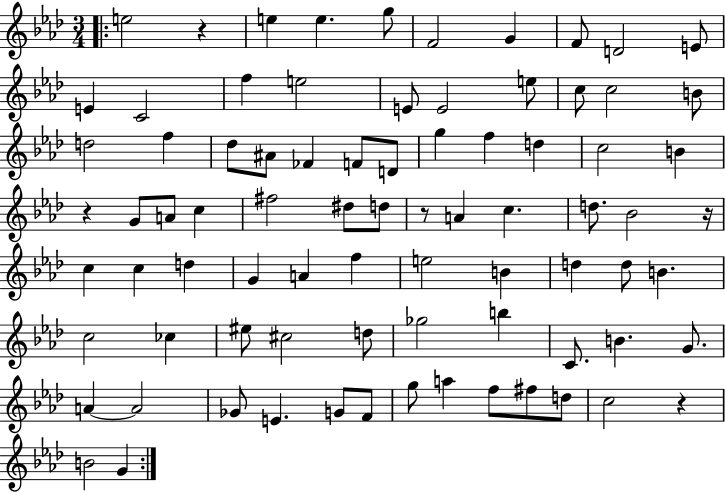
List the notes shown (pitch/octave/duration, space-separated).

E5/h R/q E5/q E5/q. G5/e F4/h G4/q F4/e D4/h E4/e E4/q C4/h F5/q E5/h E4/e E4/h E5/e C5/e C5/h B4/e D5/h F5/q Db5/e A#4/e Fb4/q F4/e D4/e G5/q F5/q D5/q C5/h B4/q R/q G4/e A4/e C5/q F#5/h D#5/e D5/e R/e A4/q C5/q. D5/e. Bb4/h R/s C5/q C5/q D5/q G4/q A4/q F5/q E5/h B4/q D5/q D5/e B4/q. C5/h Cb5/q E#5/e C#5/h D5/e Gb5/h B5/q C4/e. B4/q. G4/e. A4/q A4/h Gb4/e E4/q. G4/e F4/e G5/e A5/q F5/e F#5/e D5/e C5/h R/q B4/h G4/q